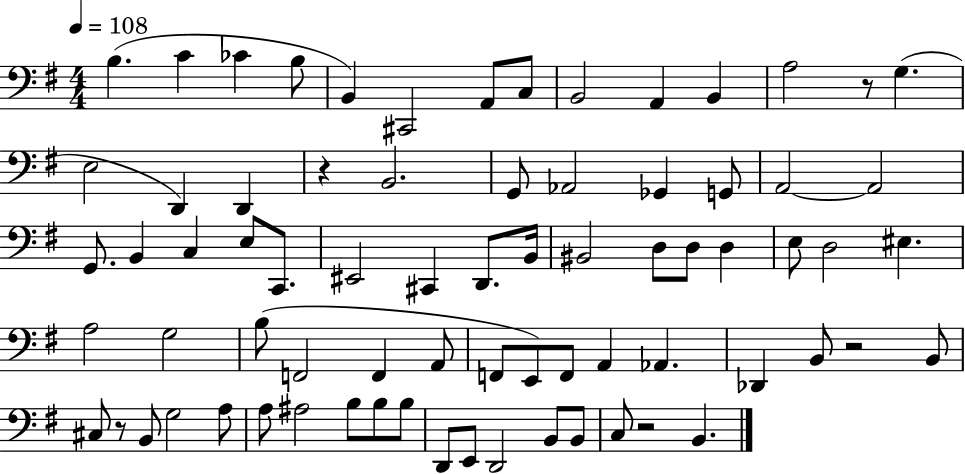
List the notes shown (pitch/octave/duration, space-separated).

B3/q. C4/q Cb4/q B3/e B2/q C#2/h A2/e C3/e B2/h A2/q B2/q A3/h R/e G3/q. E3/h D2/q D2/q R/q B2/h. G2/e Ab2/h Gb2/q G2/e A2/h A2/h G2/e. B2/q C3/q E3/e C2/e. E#2/h C#2/q D2/e. B2/s B#2/h D3/e D3/e D3/q E3/e D3/h E#3/q. A3/h G3/h B3/e F2/h F2/q A2/e F2/e E2/e F2/e A2/q Ab2/q. Db2/q B2/e R/h B2/e C#3/e R/e B2/e G3/h A3/e A3/e A#3/h B3/e B3/e B3/e D2/e E2/e D2/h B2/e B2/e C3/e R/h B2/q.